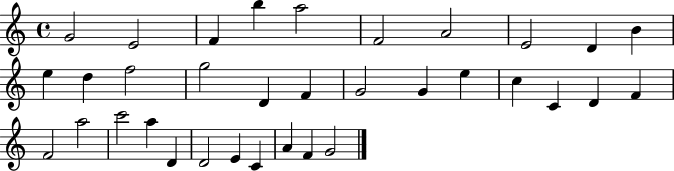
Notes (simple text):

G4/h E4/h F4/q B5/q A5/h F4/h A4/h E4/h D4/q B4/q E5/q D5/q F5/h G5/h D4/q F4/q G4/h G4/q E5/q C5/q C4/q D4/q F4/q F4/h A5/h C6/h A5/q D4/q D4/h E4/q C4/q A4/q F4/q G4/h